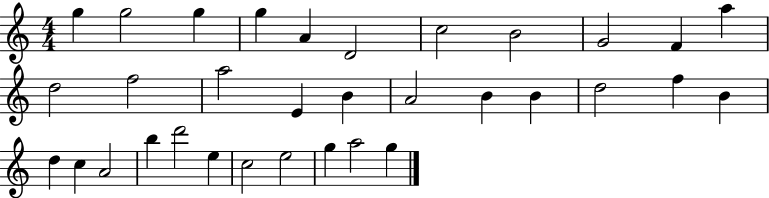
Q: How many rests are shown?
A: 0